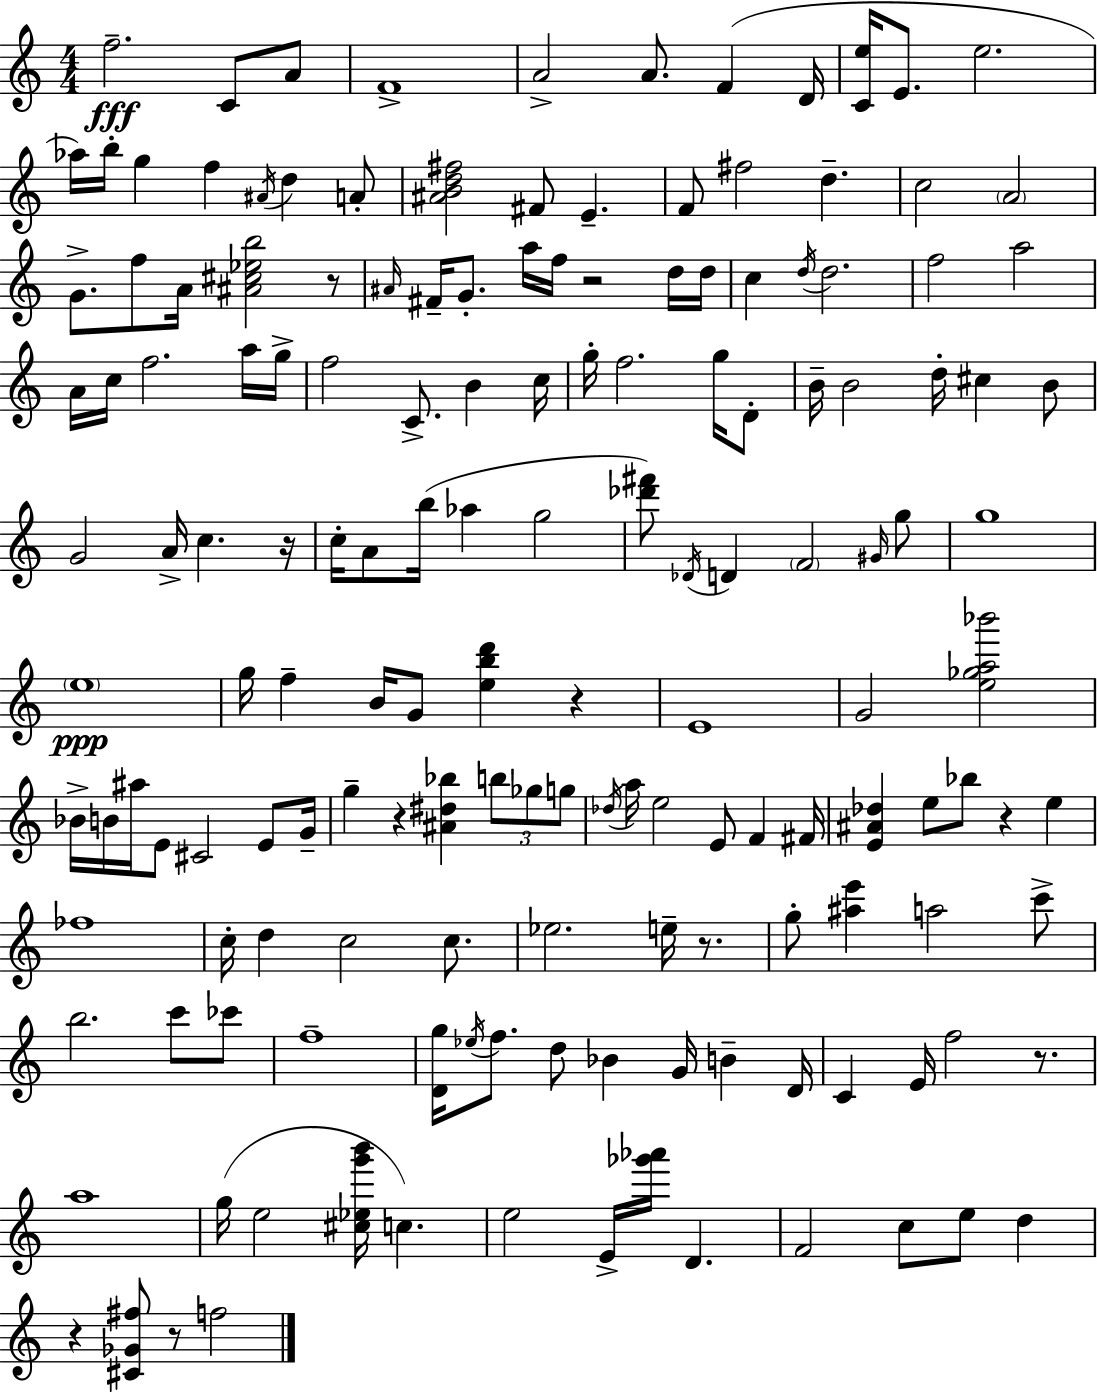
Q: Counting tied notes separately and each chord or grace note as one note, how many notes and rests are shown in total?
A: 157